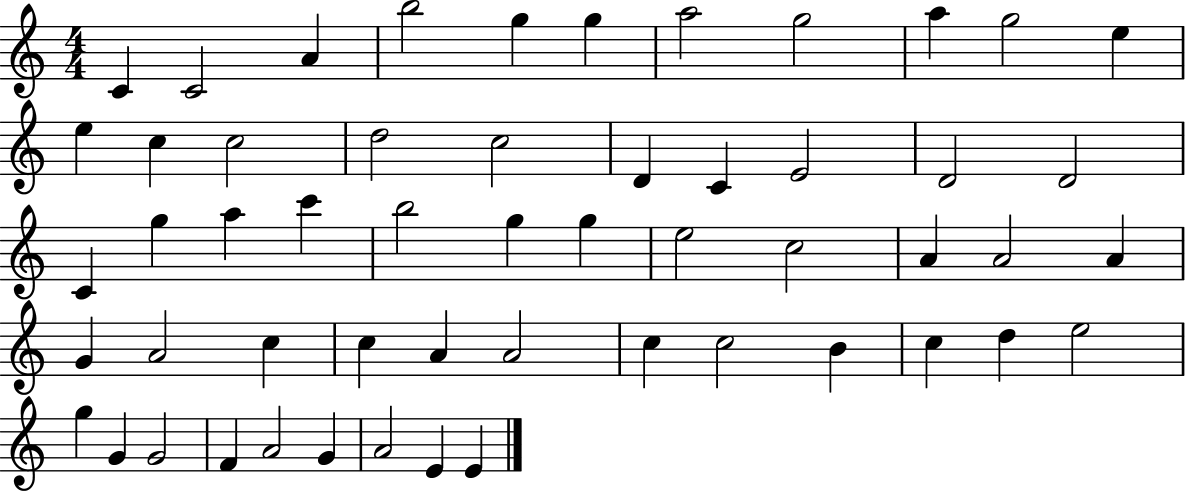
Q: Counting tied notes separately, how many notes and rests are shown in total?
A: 54